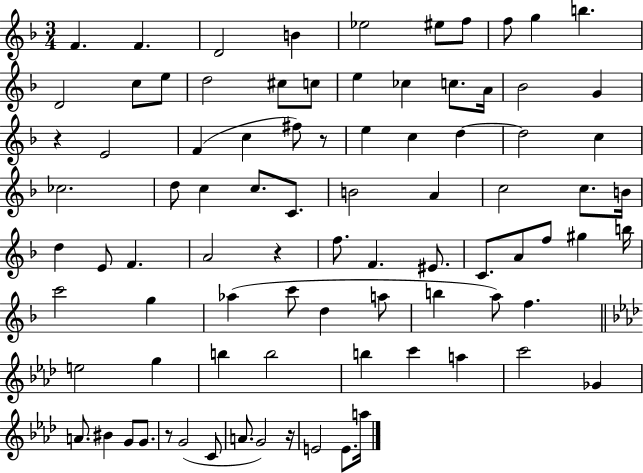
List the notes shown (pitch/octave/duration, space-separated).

F4/q. F4/q. D4/h B4/q Eb5/h E#5/e F5/e F5/e G5/q B5/q. D4/h C5/e E5/e D5/h C#5/e C5/e E5/q Cb5/q C5/e. A4/s Bb4/h G4/q R/q E4/h F4/q C5/q F#5/e R/e E5/q C5/q D5/q D5/h C5/q Cb5/h. D5/e C5/q C5/e. C4/e. B4/h A4/q C5/h C5/e. B4/s D5/q E4/e F4/q. A4/h R/q F5/e. F4/q. E#4/e. C4/e. A4/e F5/e G#5/q B5/s C6/h G5/q Ab5/q C6/e D5/q A5/e B5/q A5/e F5/q. E5/h G5/q B5/q B5/h B5/q C6/q A5/q C6/h Gb4/q A4/e. B#4/q G4/e G4/e. R/e G4/h C4/e A4/e. G4/h R/s E4/h E4/e. A5/s